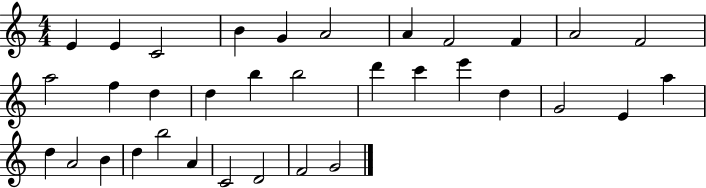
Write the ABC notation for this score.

X:1
T:
M:4/4
L:1/8
K:C
E2 E2 C4 | B2 G2 A4 | A2 F4 F2 | A4 F4 |
a4 f2 d2 | d2 b2 b4 | d'2 c'2 e'2 d2 | G4 E2 a2 |
d2 A4 B2 | d2 b4 A2 | C4 D4 | F4 G4 |]